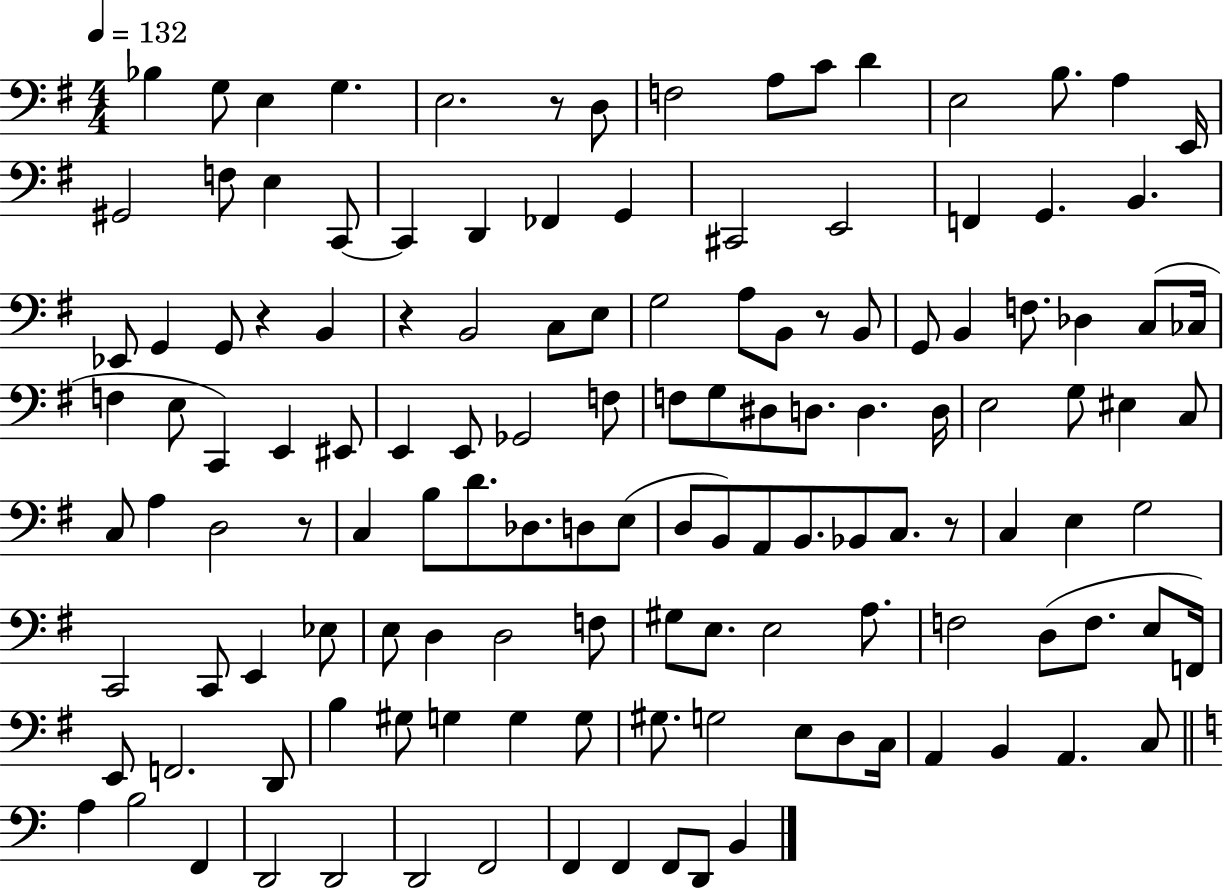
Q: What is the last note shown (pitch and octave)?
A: B2